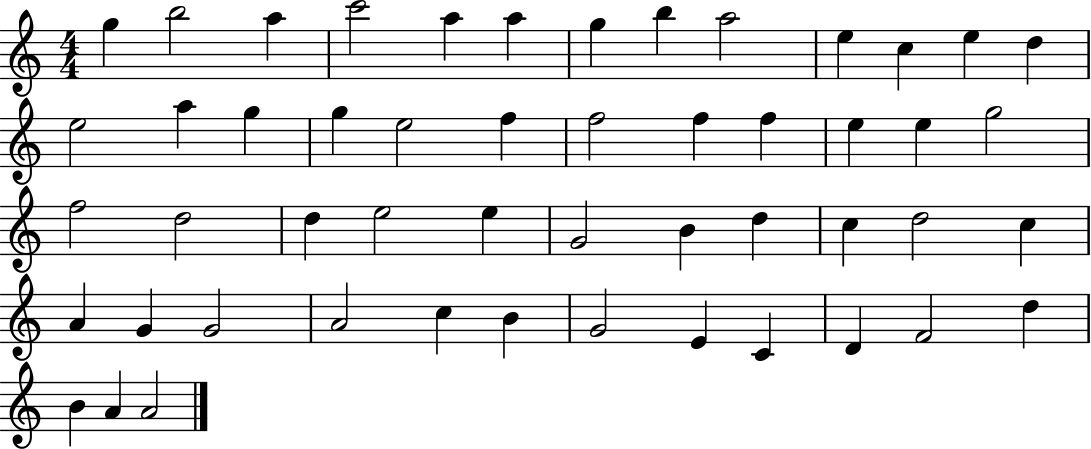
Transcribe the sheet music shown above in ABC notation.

X:1
T:
M:4/4
L:1/8
K:C
g2 b4 a2 | c'4 a2 a2 | g2 b2 a4 | e2 c2 e2 d2 |
e4 a2 g2 | g2 e4 f2 | f4 f2 f2 | e2 e2 g4 |
f4 d4 | d2 e4 e2 | G4 B2 d2 | c2 d4 c2 |
A2 G2 G4 | A4 c2 B2 | G4 E2 C2 | D2 F4 d2 |
B2 A2 A4 |]